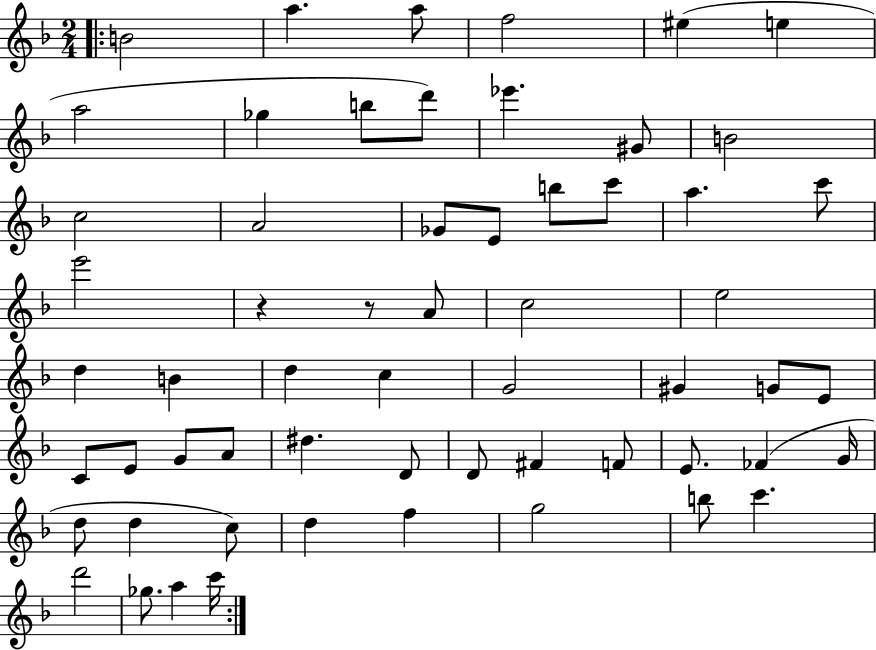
{
  \clef treble
  \numericTimeSignature
  \time 2/4
  \key f \major
  \repeat volta 2 { \bar ".|:" b'2 | a''4. a''8 | f''2 | eis''4( e''4 | \break a''2 | ges''4 b''8 d'''8) | ees'''4. gis'8 | b'2 | \break c''2 | a'2 | ges'8 e'8 b''8 c'''8 | a''4. c'''8 | \break e'''2 | r4 r8 a'8 | c''2 | e''2 | \break d''4 b'4 | d''4 c''4 | g'2 | gis'4 g'8 e'8 | \break c'8 e'8 g'8 a'8 | dis''4. d'8 | d'8 fis'4 f'8 | e'8. fes'4( g'16 | \break d''8 d''4 c''8) | d''4 f''4 | g''2 | b''8 c'''4. | \break d'''2 | ges''8. a''4 c'''16 | }
}